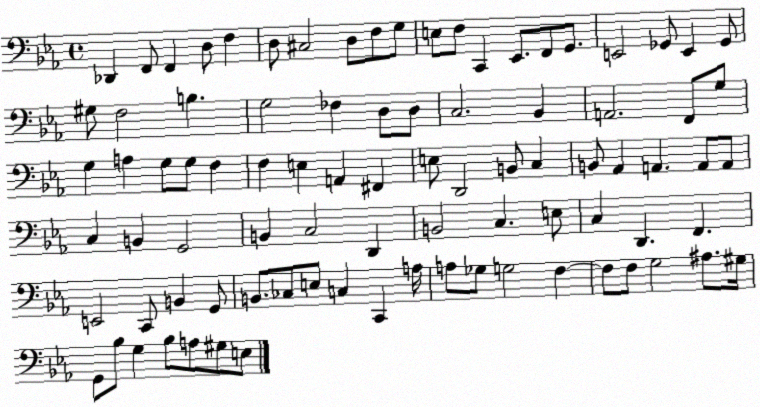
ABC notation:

X:1
T:
M:C
L:1/8
K:Eb clef=bass
_D,,2 F,, F,,2 =D, F,2 | D, ^C,4 D, F, G, | =E, F, C,,2 _E,,3/2 F,, G,,3/2 | =E,,4 _G,, =E,,2 _G,, |
^G, F,4 =B,3 | G,4 _F,2 D, D, | C,6 B,,2 | =A,,6 F,, G, |
G,2 =A,2 G, G, F,2 | F,2 =E,2 =A,,2 ^F,,2 | =E, D,,4 =B,, C,2 | =B,, A,,2 =A,,3 =A,, =A,, |
C,2 =B,,2 G,,4 | =B,,2 C,4 D,,2 | =B,,4 C,3 =E, | C,2 D,,3 F,,3 |
=E,,4 C,, =B,,2 G,, | =B,,3/2 _C, =E, =C,2 =C,,2 =A,/2 | =A, _G, =G,4 F,2- | F, F, G,4 ^A,3/2 ^G,/2 |
G,, B, G,2 B, =A, ^G, =E, |]